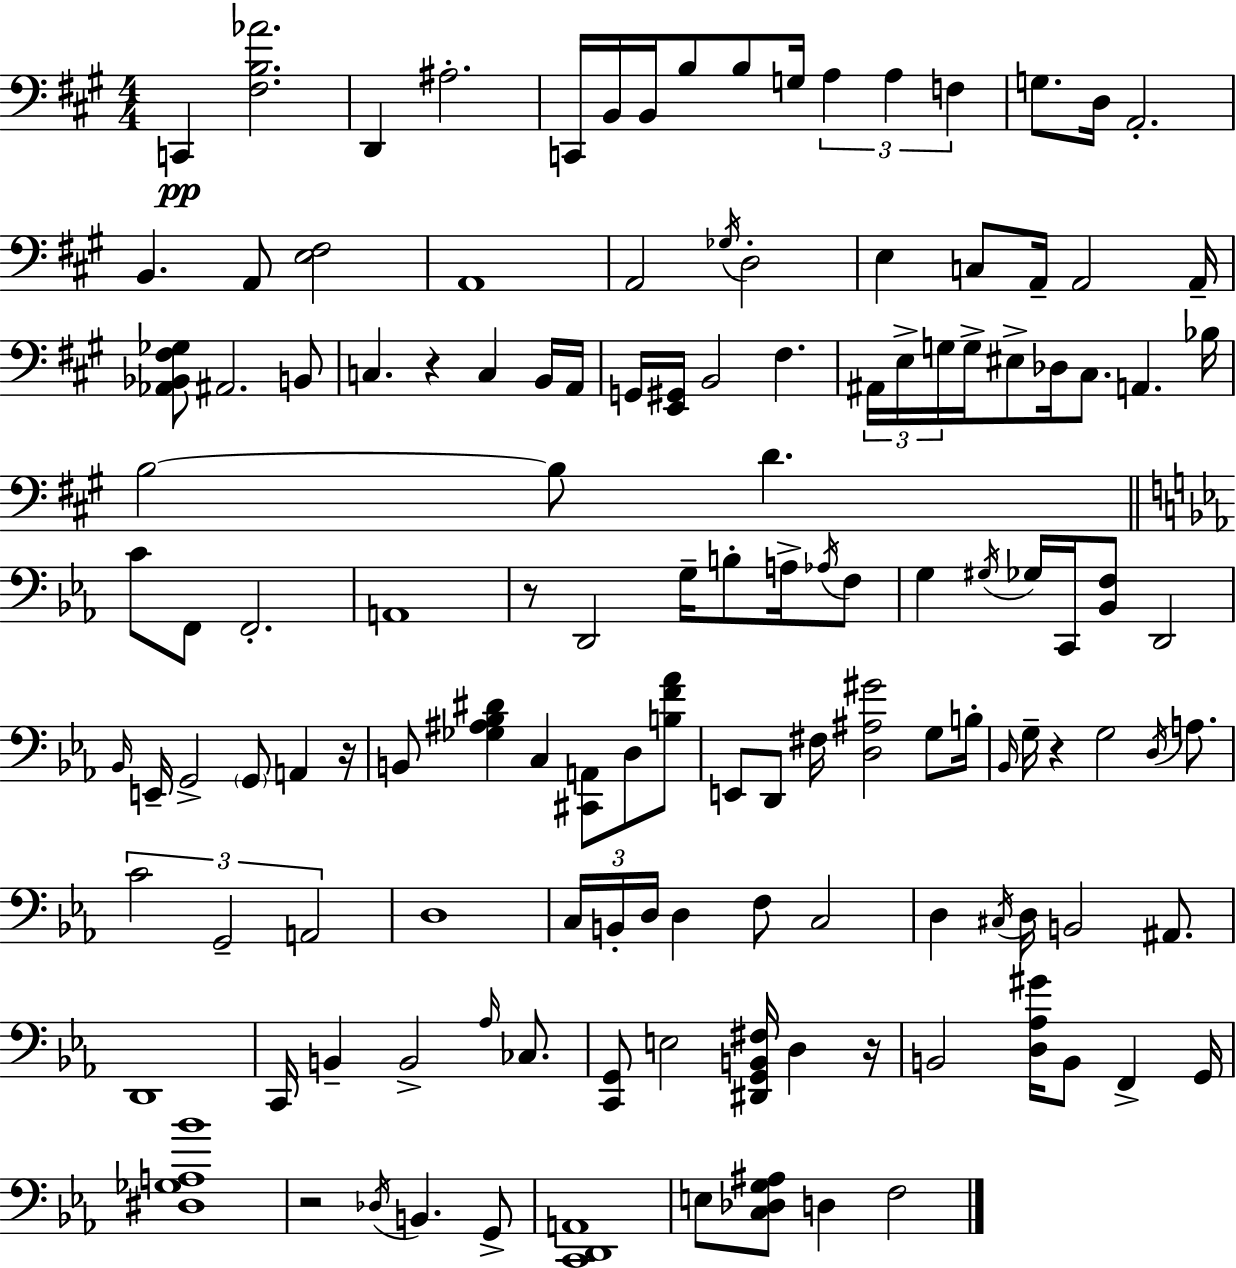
{
  \clef bass
  \numericTimeSignature
  \time 4/4
  \key a \major
  c,4\pp <fis b aes'>2. | d,4 ais2.-. | c,16 b,16 b,16 b8 b8 g16 \tuplet 3/2 { a4 a4 f4 } | g8. d16 a,2.-. | \break b,4. a,8 <e fis>2 | a,1 | a,2 \acciaccatura { ges16 } d2-. | e4 c8 a,16-- a,2 a,16-- | \break <aes, bes, fis ges>8 ais,2. b,8 | c4. r4 c4 b,16 a,16 | g,16 <e, gis,>16 b,2 fis4. | \tuplet 3/2 { ais,16 e16-> g16 } g16-> eis8-> des16 cis8. a,4. bes16 | \break b2~ b8 d'4. | \bar "||" \break \key ees \major c'8 f,8 f,2.-. | a,1 | r8 d,2 g16-- b8-. a16-> \acciaccatura { aes16 } f8 | g4 \acciaccatura { gis16 } ges16 c,16 <bes, f>8 d,2 | \break \grace { bes,16 } e,16-- g,2-> \parenthesize g,8 a,4 r16 | b,8 <ges ais bes dis'>4 c4 <cis, a,>8 d8 <b f' aes'>8 | e,8 d,8 fis16 <d ais gis'>2 g8 b16-. | \grace { bes,16 } g16-- r4 g2 \acciaccatura { d16 } a8. | \break \tuplet 3/2 { c'2 g,2-- a,2 } | d1 | \tuplet 3/2 { c16 b,16-. d16 } d4 f8 c2 | d4 \acciaccatura { cis16 } d16 b,2 ais,8. | \break d,1 | c,16 b,4-- b,2-> \grace { aes16 } ces8. | <c, g,>8 e2 <dis, g, b, fis>16 d4 r16 | b,2 <d aes gis'>16 b,8 f,4-> g,16 | \break <dis ges a bes'>1 | r2 \acciaccatura { des16 } b,4. g,8-> | <c, d, a,>1 | e8 <c des g ais>8 d4 f2 | \break \bar "|."
}